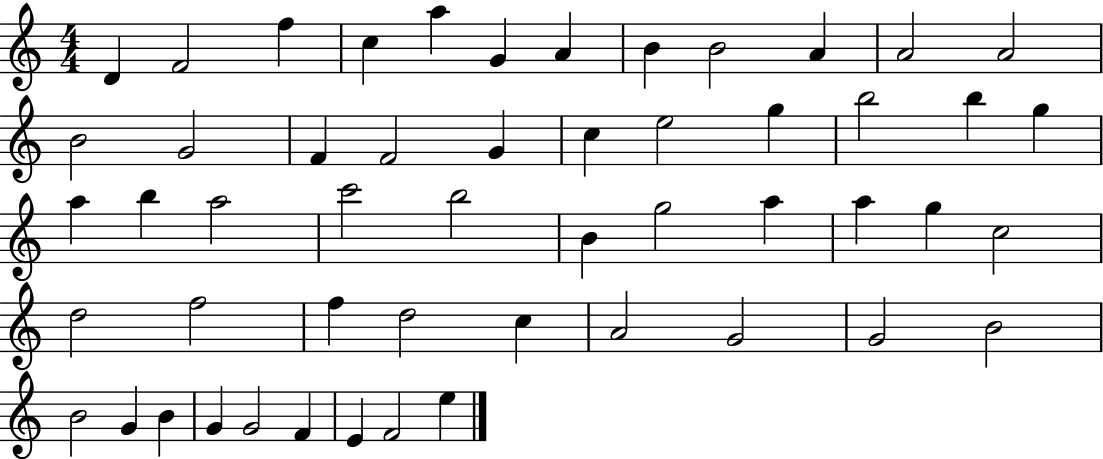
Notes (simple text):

D4/q F4/h F5/q C5/q A5/q G4/q A4/q B4/q B4/h A4/q A4/h A4/h B4/h G4/h F4/q F4/h G4/q C5/q E5/h G5/q B5/h B5/q G5/q A5/q B5/q A5/h C6/h B5/h B4/q G5/h A5/q A5/q G5/q C5/h D5/h F5/h F5/q D5/h C5/q A4/h G4/h G4/h B4/h B4/h G4/q B4/q G4/q G4/h F4/q E4/q F4/h E5/q